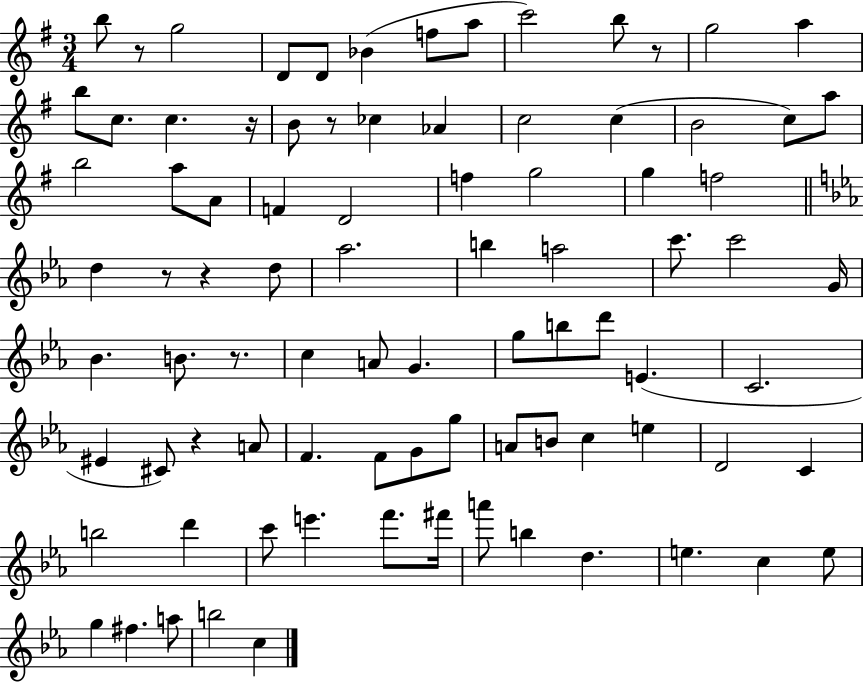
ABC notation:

X:1
T:
M:3/4
L:1/8
K:G
b z g4 | D D (_B2 =f a | c'4) b z | g4 a2 |
b c3/2 c3 z/2 | B z _c2 _A2 | c4 (c2 | B4 c) a |
b4 a A | =F2 D4 | =f2 g4 | g2 =f4 ||
K:Cm
d2 z z2 d | a6 | =b2 =a4 | c'3/2 c'4 G/2 |
B3 =B3/2 z3/2 | c2 =A G3 | g =b d' (=E3 | C6 |
^E2 ^C) z2 =A | F3 F G g | =A =B c2 =e2 | D4 C2 |
=b4 d'2 | c' =e'3 f'3/2 ^f'/2 | =a' =b2 d3 | =e3 c2 =e |
g2 ^f3 =a | =b4 c2 |]